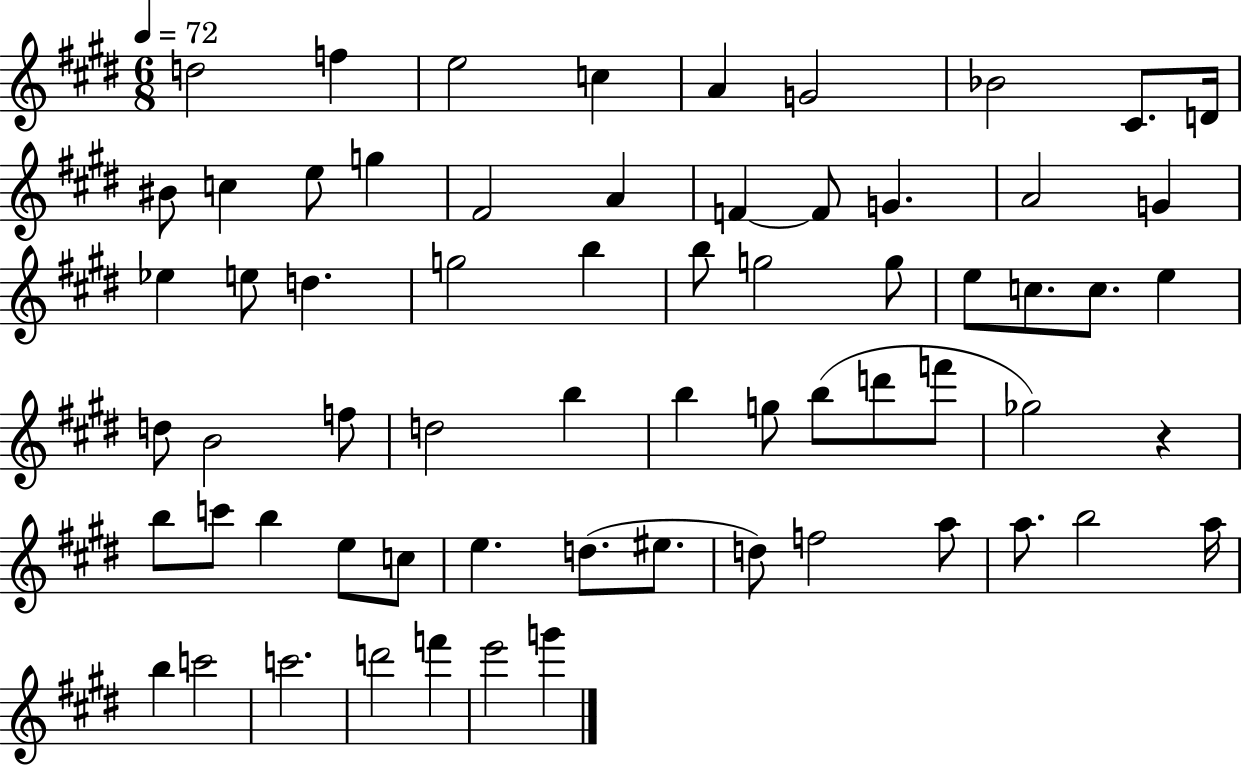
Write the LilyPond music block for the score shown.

{
  \clef treble
  \numericTimeSignature
  \time 6/8
  \key e \major
  \tempo 4 = 72
  d''2 f''4 | e''2 c''4 | a'4 g'2 | bes'2 cis'8. d'16 | \break bis'8 c''4 e''8 g''4 | fis'2 a'4 | f'4~ f'8 g'4. | a'2 g'4 | \break ees''4 e''8 d''4. | g''2 b''4 | b''8 g''2 g''8 | e''8 c''8. c''8. e''4 | \break d''8 b'2 f''8 | d''2 b''4 | b''4 g''8 b''8( d'''8 f'''8 | ges''2) r4 | \break b''8 c'''8 b''4 e''8 c''8 | e''4. d''8.( eis''8. | d''8) f''2 a''8 | a''8. b''2 a''16 | \break b''4 c'''2 | c'''2. | d'''2 f'''4 | e'''2 g'''4 | \break \bar "|."
}